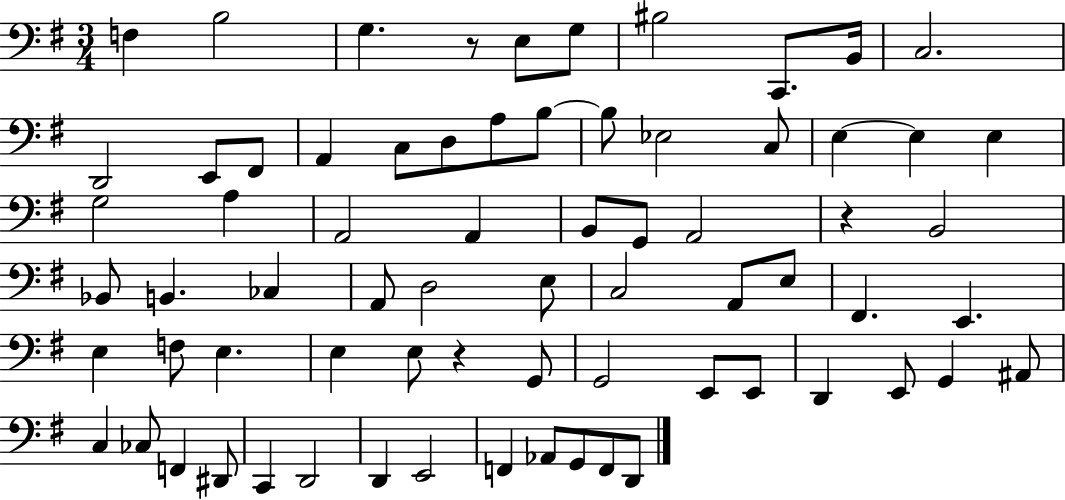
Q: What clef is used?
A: bass